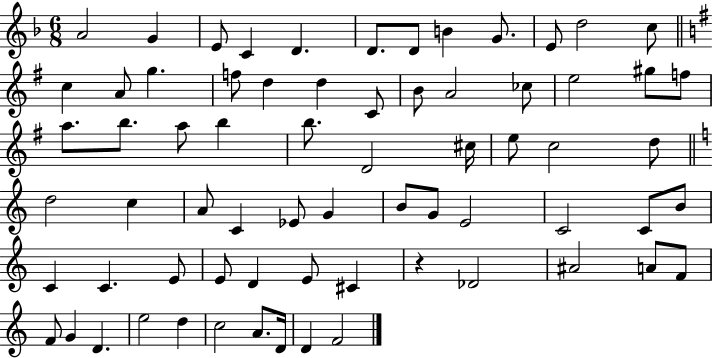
A4/h G4/q E4/e C4/q D4/q. D4/e. D4/e B4/q G4/e. E4/e D5/h C5/e C5/q A4/e G5/q. F5/e D5/q D5/q C4/e B4/e A4/h Cb5/e E5/h G#5/e F5/e A5/e. B5/e. A5/e B5/q B5/e. D4/h C#5/s E5/e C5/h D5/e D5/h C5/q A4/e C4/q Eb4/e G4/q B4/e G4/e E4/h C4/h C4/e B4/e C4/q C4/q. E4/e E4/e D4/q E4/e C#4/q R/q Db4/h A#4/h A4/e F4/e F4/e G4/q D4/q. E5/h D5/q C5/h A4/e. D4/s D4/q F4/h